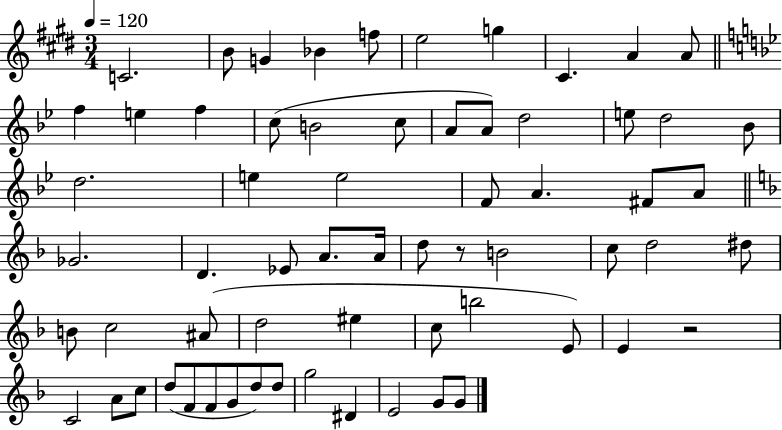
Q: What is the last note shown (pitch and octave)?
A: G4